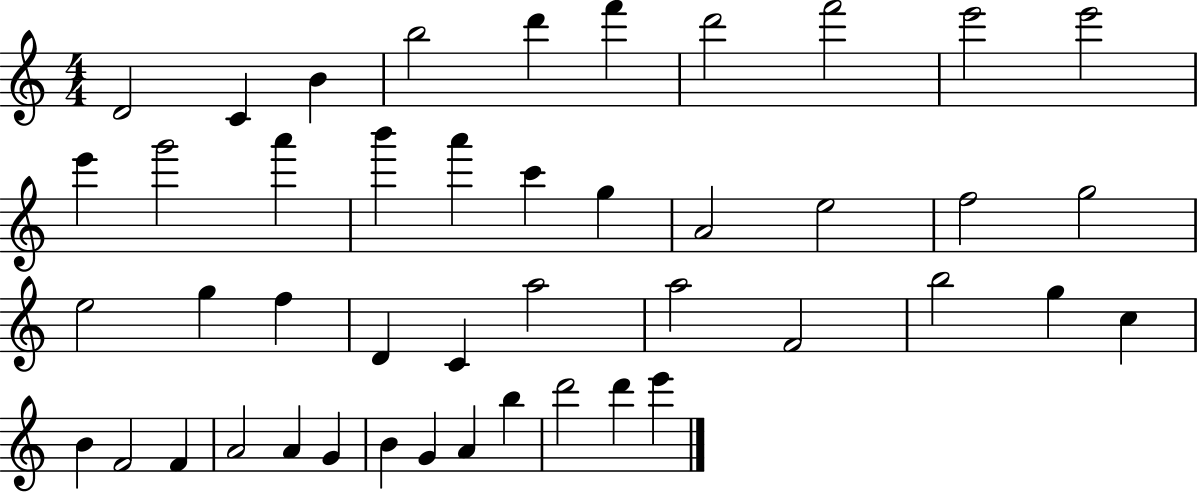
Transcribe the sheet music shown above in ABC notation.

X:1
T:
M:4/4
L:1/8
K:C
D4 C2 B2 | b4 d'2 f'2 | d'4 f'4 | e'4 e'4 |
e'2 g'4 a'2 | b'2 a'2 c'2 g2 | A4 e4 | f4 g4 |
e4 g2 f2 | D2 C2 a4 | a4 F4 | b4 g2 c2 |
B2 F4 F2 | A4 A2 G2 | B2 G2 A2 b2 | d'4 d'2 e'2 |]